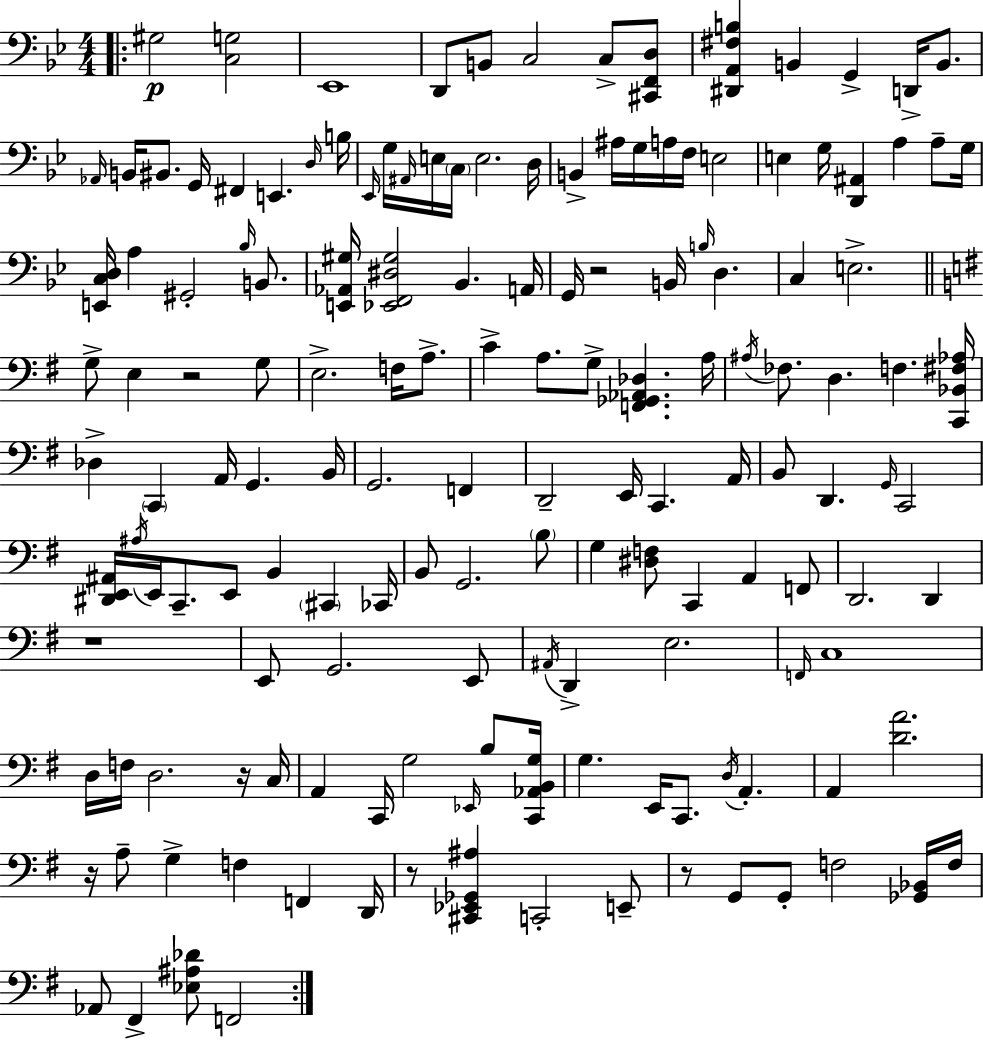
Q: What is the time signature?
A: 4/4